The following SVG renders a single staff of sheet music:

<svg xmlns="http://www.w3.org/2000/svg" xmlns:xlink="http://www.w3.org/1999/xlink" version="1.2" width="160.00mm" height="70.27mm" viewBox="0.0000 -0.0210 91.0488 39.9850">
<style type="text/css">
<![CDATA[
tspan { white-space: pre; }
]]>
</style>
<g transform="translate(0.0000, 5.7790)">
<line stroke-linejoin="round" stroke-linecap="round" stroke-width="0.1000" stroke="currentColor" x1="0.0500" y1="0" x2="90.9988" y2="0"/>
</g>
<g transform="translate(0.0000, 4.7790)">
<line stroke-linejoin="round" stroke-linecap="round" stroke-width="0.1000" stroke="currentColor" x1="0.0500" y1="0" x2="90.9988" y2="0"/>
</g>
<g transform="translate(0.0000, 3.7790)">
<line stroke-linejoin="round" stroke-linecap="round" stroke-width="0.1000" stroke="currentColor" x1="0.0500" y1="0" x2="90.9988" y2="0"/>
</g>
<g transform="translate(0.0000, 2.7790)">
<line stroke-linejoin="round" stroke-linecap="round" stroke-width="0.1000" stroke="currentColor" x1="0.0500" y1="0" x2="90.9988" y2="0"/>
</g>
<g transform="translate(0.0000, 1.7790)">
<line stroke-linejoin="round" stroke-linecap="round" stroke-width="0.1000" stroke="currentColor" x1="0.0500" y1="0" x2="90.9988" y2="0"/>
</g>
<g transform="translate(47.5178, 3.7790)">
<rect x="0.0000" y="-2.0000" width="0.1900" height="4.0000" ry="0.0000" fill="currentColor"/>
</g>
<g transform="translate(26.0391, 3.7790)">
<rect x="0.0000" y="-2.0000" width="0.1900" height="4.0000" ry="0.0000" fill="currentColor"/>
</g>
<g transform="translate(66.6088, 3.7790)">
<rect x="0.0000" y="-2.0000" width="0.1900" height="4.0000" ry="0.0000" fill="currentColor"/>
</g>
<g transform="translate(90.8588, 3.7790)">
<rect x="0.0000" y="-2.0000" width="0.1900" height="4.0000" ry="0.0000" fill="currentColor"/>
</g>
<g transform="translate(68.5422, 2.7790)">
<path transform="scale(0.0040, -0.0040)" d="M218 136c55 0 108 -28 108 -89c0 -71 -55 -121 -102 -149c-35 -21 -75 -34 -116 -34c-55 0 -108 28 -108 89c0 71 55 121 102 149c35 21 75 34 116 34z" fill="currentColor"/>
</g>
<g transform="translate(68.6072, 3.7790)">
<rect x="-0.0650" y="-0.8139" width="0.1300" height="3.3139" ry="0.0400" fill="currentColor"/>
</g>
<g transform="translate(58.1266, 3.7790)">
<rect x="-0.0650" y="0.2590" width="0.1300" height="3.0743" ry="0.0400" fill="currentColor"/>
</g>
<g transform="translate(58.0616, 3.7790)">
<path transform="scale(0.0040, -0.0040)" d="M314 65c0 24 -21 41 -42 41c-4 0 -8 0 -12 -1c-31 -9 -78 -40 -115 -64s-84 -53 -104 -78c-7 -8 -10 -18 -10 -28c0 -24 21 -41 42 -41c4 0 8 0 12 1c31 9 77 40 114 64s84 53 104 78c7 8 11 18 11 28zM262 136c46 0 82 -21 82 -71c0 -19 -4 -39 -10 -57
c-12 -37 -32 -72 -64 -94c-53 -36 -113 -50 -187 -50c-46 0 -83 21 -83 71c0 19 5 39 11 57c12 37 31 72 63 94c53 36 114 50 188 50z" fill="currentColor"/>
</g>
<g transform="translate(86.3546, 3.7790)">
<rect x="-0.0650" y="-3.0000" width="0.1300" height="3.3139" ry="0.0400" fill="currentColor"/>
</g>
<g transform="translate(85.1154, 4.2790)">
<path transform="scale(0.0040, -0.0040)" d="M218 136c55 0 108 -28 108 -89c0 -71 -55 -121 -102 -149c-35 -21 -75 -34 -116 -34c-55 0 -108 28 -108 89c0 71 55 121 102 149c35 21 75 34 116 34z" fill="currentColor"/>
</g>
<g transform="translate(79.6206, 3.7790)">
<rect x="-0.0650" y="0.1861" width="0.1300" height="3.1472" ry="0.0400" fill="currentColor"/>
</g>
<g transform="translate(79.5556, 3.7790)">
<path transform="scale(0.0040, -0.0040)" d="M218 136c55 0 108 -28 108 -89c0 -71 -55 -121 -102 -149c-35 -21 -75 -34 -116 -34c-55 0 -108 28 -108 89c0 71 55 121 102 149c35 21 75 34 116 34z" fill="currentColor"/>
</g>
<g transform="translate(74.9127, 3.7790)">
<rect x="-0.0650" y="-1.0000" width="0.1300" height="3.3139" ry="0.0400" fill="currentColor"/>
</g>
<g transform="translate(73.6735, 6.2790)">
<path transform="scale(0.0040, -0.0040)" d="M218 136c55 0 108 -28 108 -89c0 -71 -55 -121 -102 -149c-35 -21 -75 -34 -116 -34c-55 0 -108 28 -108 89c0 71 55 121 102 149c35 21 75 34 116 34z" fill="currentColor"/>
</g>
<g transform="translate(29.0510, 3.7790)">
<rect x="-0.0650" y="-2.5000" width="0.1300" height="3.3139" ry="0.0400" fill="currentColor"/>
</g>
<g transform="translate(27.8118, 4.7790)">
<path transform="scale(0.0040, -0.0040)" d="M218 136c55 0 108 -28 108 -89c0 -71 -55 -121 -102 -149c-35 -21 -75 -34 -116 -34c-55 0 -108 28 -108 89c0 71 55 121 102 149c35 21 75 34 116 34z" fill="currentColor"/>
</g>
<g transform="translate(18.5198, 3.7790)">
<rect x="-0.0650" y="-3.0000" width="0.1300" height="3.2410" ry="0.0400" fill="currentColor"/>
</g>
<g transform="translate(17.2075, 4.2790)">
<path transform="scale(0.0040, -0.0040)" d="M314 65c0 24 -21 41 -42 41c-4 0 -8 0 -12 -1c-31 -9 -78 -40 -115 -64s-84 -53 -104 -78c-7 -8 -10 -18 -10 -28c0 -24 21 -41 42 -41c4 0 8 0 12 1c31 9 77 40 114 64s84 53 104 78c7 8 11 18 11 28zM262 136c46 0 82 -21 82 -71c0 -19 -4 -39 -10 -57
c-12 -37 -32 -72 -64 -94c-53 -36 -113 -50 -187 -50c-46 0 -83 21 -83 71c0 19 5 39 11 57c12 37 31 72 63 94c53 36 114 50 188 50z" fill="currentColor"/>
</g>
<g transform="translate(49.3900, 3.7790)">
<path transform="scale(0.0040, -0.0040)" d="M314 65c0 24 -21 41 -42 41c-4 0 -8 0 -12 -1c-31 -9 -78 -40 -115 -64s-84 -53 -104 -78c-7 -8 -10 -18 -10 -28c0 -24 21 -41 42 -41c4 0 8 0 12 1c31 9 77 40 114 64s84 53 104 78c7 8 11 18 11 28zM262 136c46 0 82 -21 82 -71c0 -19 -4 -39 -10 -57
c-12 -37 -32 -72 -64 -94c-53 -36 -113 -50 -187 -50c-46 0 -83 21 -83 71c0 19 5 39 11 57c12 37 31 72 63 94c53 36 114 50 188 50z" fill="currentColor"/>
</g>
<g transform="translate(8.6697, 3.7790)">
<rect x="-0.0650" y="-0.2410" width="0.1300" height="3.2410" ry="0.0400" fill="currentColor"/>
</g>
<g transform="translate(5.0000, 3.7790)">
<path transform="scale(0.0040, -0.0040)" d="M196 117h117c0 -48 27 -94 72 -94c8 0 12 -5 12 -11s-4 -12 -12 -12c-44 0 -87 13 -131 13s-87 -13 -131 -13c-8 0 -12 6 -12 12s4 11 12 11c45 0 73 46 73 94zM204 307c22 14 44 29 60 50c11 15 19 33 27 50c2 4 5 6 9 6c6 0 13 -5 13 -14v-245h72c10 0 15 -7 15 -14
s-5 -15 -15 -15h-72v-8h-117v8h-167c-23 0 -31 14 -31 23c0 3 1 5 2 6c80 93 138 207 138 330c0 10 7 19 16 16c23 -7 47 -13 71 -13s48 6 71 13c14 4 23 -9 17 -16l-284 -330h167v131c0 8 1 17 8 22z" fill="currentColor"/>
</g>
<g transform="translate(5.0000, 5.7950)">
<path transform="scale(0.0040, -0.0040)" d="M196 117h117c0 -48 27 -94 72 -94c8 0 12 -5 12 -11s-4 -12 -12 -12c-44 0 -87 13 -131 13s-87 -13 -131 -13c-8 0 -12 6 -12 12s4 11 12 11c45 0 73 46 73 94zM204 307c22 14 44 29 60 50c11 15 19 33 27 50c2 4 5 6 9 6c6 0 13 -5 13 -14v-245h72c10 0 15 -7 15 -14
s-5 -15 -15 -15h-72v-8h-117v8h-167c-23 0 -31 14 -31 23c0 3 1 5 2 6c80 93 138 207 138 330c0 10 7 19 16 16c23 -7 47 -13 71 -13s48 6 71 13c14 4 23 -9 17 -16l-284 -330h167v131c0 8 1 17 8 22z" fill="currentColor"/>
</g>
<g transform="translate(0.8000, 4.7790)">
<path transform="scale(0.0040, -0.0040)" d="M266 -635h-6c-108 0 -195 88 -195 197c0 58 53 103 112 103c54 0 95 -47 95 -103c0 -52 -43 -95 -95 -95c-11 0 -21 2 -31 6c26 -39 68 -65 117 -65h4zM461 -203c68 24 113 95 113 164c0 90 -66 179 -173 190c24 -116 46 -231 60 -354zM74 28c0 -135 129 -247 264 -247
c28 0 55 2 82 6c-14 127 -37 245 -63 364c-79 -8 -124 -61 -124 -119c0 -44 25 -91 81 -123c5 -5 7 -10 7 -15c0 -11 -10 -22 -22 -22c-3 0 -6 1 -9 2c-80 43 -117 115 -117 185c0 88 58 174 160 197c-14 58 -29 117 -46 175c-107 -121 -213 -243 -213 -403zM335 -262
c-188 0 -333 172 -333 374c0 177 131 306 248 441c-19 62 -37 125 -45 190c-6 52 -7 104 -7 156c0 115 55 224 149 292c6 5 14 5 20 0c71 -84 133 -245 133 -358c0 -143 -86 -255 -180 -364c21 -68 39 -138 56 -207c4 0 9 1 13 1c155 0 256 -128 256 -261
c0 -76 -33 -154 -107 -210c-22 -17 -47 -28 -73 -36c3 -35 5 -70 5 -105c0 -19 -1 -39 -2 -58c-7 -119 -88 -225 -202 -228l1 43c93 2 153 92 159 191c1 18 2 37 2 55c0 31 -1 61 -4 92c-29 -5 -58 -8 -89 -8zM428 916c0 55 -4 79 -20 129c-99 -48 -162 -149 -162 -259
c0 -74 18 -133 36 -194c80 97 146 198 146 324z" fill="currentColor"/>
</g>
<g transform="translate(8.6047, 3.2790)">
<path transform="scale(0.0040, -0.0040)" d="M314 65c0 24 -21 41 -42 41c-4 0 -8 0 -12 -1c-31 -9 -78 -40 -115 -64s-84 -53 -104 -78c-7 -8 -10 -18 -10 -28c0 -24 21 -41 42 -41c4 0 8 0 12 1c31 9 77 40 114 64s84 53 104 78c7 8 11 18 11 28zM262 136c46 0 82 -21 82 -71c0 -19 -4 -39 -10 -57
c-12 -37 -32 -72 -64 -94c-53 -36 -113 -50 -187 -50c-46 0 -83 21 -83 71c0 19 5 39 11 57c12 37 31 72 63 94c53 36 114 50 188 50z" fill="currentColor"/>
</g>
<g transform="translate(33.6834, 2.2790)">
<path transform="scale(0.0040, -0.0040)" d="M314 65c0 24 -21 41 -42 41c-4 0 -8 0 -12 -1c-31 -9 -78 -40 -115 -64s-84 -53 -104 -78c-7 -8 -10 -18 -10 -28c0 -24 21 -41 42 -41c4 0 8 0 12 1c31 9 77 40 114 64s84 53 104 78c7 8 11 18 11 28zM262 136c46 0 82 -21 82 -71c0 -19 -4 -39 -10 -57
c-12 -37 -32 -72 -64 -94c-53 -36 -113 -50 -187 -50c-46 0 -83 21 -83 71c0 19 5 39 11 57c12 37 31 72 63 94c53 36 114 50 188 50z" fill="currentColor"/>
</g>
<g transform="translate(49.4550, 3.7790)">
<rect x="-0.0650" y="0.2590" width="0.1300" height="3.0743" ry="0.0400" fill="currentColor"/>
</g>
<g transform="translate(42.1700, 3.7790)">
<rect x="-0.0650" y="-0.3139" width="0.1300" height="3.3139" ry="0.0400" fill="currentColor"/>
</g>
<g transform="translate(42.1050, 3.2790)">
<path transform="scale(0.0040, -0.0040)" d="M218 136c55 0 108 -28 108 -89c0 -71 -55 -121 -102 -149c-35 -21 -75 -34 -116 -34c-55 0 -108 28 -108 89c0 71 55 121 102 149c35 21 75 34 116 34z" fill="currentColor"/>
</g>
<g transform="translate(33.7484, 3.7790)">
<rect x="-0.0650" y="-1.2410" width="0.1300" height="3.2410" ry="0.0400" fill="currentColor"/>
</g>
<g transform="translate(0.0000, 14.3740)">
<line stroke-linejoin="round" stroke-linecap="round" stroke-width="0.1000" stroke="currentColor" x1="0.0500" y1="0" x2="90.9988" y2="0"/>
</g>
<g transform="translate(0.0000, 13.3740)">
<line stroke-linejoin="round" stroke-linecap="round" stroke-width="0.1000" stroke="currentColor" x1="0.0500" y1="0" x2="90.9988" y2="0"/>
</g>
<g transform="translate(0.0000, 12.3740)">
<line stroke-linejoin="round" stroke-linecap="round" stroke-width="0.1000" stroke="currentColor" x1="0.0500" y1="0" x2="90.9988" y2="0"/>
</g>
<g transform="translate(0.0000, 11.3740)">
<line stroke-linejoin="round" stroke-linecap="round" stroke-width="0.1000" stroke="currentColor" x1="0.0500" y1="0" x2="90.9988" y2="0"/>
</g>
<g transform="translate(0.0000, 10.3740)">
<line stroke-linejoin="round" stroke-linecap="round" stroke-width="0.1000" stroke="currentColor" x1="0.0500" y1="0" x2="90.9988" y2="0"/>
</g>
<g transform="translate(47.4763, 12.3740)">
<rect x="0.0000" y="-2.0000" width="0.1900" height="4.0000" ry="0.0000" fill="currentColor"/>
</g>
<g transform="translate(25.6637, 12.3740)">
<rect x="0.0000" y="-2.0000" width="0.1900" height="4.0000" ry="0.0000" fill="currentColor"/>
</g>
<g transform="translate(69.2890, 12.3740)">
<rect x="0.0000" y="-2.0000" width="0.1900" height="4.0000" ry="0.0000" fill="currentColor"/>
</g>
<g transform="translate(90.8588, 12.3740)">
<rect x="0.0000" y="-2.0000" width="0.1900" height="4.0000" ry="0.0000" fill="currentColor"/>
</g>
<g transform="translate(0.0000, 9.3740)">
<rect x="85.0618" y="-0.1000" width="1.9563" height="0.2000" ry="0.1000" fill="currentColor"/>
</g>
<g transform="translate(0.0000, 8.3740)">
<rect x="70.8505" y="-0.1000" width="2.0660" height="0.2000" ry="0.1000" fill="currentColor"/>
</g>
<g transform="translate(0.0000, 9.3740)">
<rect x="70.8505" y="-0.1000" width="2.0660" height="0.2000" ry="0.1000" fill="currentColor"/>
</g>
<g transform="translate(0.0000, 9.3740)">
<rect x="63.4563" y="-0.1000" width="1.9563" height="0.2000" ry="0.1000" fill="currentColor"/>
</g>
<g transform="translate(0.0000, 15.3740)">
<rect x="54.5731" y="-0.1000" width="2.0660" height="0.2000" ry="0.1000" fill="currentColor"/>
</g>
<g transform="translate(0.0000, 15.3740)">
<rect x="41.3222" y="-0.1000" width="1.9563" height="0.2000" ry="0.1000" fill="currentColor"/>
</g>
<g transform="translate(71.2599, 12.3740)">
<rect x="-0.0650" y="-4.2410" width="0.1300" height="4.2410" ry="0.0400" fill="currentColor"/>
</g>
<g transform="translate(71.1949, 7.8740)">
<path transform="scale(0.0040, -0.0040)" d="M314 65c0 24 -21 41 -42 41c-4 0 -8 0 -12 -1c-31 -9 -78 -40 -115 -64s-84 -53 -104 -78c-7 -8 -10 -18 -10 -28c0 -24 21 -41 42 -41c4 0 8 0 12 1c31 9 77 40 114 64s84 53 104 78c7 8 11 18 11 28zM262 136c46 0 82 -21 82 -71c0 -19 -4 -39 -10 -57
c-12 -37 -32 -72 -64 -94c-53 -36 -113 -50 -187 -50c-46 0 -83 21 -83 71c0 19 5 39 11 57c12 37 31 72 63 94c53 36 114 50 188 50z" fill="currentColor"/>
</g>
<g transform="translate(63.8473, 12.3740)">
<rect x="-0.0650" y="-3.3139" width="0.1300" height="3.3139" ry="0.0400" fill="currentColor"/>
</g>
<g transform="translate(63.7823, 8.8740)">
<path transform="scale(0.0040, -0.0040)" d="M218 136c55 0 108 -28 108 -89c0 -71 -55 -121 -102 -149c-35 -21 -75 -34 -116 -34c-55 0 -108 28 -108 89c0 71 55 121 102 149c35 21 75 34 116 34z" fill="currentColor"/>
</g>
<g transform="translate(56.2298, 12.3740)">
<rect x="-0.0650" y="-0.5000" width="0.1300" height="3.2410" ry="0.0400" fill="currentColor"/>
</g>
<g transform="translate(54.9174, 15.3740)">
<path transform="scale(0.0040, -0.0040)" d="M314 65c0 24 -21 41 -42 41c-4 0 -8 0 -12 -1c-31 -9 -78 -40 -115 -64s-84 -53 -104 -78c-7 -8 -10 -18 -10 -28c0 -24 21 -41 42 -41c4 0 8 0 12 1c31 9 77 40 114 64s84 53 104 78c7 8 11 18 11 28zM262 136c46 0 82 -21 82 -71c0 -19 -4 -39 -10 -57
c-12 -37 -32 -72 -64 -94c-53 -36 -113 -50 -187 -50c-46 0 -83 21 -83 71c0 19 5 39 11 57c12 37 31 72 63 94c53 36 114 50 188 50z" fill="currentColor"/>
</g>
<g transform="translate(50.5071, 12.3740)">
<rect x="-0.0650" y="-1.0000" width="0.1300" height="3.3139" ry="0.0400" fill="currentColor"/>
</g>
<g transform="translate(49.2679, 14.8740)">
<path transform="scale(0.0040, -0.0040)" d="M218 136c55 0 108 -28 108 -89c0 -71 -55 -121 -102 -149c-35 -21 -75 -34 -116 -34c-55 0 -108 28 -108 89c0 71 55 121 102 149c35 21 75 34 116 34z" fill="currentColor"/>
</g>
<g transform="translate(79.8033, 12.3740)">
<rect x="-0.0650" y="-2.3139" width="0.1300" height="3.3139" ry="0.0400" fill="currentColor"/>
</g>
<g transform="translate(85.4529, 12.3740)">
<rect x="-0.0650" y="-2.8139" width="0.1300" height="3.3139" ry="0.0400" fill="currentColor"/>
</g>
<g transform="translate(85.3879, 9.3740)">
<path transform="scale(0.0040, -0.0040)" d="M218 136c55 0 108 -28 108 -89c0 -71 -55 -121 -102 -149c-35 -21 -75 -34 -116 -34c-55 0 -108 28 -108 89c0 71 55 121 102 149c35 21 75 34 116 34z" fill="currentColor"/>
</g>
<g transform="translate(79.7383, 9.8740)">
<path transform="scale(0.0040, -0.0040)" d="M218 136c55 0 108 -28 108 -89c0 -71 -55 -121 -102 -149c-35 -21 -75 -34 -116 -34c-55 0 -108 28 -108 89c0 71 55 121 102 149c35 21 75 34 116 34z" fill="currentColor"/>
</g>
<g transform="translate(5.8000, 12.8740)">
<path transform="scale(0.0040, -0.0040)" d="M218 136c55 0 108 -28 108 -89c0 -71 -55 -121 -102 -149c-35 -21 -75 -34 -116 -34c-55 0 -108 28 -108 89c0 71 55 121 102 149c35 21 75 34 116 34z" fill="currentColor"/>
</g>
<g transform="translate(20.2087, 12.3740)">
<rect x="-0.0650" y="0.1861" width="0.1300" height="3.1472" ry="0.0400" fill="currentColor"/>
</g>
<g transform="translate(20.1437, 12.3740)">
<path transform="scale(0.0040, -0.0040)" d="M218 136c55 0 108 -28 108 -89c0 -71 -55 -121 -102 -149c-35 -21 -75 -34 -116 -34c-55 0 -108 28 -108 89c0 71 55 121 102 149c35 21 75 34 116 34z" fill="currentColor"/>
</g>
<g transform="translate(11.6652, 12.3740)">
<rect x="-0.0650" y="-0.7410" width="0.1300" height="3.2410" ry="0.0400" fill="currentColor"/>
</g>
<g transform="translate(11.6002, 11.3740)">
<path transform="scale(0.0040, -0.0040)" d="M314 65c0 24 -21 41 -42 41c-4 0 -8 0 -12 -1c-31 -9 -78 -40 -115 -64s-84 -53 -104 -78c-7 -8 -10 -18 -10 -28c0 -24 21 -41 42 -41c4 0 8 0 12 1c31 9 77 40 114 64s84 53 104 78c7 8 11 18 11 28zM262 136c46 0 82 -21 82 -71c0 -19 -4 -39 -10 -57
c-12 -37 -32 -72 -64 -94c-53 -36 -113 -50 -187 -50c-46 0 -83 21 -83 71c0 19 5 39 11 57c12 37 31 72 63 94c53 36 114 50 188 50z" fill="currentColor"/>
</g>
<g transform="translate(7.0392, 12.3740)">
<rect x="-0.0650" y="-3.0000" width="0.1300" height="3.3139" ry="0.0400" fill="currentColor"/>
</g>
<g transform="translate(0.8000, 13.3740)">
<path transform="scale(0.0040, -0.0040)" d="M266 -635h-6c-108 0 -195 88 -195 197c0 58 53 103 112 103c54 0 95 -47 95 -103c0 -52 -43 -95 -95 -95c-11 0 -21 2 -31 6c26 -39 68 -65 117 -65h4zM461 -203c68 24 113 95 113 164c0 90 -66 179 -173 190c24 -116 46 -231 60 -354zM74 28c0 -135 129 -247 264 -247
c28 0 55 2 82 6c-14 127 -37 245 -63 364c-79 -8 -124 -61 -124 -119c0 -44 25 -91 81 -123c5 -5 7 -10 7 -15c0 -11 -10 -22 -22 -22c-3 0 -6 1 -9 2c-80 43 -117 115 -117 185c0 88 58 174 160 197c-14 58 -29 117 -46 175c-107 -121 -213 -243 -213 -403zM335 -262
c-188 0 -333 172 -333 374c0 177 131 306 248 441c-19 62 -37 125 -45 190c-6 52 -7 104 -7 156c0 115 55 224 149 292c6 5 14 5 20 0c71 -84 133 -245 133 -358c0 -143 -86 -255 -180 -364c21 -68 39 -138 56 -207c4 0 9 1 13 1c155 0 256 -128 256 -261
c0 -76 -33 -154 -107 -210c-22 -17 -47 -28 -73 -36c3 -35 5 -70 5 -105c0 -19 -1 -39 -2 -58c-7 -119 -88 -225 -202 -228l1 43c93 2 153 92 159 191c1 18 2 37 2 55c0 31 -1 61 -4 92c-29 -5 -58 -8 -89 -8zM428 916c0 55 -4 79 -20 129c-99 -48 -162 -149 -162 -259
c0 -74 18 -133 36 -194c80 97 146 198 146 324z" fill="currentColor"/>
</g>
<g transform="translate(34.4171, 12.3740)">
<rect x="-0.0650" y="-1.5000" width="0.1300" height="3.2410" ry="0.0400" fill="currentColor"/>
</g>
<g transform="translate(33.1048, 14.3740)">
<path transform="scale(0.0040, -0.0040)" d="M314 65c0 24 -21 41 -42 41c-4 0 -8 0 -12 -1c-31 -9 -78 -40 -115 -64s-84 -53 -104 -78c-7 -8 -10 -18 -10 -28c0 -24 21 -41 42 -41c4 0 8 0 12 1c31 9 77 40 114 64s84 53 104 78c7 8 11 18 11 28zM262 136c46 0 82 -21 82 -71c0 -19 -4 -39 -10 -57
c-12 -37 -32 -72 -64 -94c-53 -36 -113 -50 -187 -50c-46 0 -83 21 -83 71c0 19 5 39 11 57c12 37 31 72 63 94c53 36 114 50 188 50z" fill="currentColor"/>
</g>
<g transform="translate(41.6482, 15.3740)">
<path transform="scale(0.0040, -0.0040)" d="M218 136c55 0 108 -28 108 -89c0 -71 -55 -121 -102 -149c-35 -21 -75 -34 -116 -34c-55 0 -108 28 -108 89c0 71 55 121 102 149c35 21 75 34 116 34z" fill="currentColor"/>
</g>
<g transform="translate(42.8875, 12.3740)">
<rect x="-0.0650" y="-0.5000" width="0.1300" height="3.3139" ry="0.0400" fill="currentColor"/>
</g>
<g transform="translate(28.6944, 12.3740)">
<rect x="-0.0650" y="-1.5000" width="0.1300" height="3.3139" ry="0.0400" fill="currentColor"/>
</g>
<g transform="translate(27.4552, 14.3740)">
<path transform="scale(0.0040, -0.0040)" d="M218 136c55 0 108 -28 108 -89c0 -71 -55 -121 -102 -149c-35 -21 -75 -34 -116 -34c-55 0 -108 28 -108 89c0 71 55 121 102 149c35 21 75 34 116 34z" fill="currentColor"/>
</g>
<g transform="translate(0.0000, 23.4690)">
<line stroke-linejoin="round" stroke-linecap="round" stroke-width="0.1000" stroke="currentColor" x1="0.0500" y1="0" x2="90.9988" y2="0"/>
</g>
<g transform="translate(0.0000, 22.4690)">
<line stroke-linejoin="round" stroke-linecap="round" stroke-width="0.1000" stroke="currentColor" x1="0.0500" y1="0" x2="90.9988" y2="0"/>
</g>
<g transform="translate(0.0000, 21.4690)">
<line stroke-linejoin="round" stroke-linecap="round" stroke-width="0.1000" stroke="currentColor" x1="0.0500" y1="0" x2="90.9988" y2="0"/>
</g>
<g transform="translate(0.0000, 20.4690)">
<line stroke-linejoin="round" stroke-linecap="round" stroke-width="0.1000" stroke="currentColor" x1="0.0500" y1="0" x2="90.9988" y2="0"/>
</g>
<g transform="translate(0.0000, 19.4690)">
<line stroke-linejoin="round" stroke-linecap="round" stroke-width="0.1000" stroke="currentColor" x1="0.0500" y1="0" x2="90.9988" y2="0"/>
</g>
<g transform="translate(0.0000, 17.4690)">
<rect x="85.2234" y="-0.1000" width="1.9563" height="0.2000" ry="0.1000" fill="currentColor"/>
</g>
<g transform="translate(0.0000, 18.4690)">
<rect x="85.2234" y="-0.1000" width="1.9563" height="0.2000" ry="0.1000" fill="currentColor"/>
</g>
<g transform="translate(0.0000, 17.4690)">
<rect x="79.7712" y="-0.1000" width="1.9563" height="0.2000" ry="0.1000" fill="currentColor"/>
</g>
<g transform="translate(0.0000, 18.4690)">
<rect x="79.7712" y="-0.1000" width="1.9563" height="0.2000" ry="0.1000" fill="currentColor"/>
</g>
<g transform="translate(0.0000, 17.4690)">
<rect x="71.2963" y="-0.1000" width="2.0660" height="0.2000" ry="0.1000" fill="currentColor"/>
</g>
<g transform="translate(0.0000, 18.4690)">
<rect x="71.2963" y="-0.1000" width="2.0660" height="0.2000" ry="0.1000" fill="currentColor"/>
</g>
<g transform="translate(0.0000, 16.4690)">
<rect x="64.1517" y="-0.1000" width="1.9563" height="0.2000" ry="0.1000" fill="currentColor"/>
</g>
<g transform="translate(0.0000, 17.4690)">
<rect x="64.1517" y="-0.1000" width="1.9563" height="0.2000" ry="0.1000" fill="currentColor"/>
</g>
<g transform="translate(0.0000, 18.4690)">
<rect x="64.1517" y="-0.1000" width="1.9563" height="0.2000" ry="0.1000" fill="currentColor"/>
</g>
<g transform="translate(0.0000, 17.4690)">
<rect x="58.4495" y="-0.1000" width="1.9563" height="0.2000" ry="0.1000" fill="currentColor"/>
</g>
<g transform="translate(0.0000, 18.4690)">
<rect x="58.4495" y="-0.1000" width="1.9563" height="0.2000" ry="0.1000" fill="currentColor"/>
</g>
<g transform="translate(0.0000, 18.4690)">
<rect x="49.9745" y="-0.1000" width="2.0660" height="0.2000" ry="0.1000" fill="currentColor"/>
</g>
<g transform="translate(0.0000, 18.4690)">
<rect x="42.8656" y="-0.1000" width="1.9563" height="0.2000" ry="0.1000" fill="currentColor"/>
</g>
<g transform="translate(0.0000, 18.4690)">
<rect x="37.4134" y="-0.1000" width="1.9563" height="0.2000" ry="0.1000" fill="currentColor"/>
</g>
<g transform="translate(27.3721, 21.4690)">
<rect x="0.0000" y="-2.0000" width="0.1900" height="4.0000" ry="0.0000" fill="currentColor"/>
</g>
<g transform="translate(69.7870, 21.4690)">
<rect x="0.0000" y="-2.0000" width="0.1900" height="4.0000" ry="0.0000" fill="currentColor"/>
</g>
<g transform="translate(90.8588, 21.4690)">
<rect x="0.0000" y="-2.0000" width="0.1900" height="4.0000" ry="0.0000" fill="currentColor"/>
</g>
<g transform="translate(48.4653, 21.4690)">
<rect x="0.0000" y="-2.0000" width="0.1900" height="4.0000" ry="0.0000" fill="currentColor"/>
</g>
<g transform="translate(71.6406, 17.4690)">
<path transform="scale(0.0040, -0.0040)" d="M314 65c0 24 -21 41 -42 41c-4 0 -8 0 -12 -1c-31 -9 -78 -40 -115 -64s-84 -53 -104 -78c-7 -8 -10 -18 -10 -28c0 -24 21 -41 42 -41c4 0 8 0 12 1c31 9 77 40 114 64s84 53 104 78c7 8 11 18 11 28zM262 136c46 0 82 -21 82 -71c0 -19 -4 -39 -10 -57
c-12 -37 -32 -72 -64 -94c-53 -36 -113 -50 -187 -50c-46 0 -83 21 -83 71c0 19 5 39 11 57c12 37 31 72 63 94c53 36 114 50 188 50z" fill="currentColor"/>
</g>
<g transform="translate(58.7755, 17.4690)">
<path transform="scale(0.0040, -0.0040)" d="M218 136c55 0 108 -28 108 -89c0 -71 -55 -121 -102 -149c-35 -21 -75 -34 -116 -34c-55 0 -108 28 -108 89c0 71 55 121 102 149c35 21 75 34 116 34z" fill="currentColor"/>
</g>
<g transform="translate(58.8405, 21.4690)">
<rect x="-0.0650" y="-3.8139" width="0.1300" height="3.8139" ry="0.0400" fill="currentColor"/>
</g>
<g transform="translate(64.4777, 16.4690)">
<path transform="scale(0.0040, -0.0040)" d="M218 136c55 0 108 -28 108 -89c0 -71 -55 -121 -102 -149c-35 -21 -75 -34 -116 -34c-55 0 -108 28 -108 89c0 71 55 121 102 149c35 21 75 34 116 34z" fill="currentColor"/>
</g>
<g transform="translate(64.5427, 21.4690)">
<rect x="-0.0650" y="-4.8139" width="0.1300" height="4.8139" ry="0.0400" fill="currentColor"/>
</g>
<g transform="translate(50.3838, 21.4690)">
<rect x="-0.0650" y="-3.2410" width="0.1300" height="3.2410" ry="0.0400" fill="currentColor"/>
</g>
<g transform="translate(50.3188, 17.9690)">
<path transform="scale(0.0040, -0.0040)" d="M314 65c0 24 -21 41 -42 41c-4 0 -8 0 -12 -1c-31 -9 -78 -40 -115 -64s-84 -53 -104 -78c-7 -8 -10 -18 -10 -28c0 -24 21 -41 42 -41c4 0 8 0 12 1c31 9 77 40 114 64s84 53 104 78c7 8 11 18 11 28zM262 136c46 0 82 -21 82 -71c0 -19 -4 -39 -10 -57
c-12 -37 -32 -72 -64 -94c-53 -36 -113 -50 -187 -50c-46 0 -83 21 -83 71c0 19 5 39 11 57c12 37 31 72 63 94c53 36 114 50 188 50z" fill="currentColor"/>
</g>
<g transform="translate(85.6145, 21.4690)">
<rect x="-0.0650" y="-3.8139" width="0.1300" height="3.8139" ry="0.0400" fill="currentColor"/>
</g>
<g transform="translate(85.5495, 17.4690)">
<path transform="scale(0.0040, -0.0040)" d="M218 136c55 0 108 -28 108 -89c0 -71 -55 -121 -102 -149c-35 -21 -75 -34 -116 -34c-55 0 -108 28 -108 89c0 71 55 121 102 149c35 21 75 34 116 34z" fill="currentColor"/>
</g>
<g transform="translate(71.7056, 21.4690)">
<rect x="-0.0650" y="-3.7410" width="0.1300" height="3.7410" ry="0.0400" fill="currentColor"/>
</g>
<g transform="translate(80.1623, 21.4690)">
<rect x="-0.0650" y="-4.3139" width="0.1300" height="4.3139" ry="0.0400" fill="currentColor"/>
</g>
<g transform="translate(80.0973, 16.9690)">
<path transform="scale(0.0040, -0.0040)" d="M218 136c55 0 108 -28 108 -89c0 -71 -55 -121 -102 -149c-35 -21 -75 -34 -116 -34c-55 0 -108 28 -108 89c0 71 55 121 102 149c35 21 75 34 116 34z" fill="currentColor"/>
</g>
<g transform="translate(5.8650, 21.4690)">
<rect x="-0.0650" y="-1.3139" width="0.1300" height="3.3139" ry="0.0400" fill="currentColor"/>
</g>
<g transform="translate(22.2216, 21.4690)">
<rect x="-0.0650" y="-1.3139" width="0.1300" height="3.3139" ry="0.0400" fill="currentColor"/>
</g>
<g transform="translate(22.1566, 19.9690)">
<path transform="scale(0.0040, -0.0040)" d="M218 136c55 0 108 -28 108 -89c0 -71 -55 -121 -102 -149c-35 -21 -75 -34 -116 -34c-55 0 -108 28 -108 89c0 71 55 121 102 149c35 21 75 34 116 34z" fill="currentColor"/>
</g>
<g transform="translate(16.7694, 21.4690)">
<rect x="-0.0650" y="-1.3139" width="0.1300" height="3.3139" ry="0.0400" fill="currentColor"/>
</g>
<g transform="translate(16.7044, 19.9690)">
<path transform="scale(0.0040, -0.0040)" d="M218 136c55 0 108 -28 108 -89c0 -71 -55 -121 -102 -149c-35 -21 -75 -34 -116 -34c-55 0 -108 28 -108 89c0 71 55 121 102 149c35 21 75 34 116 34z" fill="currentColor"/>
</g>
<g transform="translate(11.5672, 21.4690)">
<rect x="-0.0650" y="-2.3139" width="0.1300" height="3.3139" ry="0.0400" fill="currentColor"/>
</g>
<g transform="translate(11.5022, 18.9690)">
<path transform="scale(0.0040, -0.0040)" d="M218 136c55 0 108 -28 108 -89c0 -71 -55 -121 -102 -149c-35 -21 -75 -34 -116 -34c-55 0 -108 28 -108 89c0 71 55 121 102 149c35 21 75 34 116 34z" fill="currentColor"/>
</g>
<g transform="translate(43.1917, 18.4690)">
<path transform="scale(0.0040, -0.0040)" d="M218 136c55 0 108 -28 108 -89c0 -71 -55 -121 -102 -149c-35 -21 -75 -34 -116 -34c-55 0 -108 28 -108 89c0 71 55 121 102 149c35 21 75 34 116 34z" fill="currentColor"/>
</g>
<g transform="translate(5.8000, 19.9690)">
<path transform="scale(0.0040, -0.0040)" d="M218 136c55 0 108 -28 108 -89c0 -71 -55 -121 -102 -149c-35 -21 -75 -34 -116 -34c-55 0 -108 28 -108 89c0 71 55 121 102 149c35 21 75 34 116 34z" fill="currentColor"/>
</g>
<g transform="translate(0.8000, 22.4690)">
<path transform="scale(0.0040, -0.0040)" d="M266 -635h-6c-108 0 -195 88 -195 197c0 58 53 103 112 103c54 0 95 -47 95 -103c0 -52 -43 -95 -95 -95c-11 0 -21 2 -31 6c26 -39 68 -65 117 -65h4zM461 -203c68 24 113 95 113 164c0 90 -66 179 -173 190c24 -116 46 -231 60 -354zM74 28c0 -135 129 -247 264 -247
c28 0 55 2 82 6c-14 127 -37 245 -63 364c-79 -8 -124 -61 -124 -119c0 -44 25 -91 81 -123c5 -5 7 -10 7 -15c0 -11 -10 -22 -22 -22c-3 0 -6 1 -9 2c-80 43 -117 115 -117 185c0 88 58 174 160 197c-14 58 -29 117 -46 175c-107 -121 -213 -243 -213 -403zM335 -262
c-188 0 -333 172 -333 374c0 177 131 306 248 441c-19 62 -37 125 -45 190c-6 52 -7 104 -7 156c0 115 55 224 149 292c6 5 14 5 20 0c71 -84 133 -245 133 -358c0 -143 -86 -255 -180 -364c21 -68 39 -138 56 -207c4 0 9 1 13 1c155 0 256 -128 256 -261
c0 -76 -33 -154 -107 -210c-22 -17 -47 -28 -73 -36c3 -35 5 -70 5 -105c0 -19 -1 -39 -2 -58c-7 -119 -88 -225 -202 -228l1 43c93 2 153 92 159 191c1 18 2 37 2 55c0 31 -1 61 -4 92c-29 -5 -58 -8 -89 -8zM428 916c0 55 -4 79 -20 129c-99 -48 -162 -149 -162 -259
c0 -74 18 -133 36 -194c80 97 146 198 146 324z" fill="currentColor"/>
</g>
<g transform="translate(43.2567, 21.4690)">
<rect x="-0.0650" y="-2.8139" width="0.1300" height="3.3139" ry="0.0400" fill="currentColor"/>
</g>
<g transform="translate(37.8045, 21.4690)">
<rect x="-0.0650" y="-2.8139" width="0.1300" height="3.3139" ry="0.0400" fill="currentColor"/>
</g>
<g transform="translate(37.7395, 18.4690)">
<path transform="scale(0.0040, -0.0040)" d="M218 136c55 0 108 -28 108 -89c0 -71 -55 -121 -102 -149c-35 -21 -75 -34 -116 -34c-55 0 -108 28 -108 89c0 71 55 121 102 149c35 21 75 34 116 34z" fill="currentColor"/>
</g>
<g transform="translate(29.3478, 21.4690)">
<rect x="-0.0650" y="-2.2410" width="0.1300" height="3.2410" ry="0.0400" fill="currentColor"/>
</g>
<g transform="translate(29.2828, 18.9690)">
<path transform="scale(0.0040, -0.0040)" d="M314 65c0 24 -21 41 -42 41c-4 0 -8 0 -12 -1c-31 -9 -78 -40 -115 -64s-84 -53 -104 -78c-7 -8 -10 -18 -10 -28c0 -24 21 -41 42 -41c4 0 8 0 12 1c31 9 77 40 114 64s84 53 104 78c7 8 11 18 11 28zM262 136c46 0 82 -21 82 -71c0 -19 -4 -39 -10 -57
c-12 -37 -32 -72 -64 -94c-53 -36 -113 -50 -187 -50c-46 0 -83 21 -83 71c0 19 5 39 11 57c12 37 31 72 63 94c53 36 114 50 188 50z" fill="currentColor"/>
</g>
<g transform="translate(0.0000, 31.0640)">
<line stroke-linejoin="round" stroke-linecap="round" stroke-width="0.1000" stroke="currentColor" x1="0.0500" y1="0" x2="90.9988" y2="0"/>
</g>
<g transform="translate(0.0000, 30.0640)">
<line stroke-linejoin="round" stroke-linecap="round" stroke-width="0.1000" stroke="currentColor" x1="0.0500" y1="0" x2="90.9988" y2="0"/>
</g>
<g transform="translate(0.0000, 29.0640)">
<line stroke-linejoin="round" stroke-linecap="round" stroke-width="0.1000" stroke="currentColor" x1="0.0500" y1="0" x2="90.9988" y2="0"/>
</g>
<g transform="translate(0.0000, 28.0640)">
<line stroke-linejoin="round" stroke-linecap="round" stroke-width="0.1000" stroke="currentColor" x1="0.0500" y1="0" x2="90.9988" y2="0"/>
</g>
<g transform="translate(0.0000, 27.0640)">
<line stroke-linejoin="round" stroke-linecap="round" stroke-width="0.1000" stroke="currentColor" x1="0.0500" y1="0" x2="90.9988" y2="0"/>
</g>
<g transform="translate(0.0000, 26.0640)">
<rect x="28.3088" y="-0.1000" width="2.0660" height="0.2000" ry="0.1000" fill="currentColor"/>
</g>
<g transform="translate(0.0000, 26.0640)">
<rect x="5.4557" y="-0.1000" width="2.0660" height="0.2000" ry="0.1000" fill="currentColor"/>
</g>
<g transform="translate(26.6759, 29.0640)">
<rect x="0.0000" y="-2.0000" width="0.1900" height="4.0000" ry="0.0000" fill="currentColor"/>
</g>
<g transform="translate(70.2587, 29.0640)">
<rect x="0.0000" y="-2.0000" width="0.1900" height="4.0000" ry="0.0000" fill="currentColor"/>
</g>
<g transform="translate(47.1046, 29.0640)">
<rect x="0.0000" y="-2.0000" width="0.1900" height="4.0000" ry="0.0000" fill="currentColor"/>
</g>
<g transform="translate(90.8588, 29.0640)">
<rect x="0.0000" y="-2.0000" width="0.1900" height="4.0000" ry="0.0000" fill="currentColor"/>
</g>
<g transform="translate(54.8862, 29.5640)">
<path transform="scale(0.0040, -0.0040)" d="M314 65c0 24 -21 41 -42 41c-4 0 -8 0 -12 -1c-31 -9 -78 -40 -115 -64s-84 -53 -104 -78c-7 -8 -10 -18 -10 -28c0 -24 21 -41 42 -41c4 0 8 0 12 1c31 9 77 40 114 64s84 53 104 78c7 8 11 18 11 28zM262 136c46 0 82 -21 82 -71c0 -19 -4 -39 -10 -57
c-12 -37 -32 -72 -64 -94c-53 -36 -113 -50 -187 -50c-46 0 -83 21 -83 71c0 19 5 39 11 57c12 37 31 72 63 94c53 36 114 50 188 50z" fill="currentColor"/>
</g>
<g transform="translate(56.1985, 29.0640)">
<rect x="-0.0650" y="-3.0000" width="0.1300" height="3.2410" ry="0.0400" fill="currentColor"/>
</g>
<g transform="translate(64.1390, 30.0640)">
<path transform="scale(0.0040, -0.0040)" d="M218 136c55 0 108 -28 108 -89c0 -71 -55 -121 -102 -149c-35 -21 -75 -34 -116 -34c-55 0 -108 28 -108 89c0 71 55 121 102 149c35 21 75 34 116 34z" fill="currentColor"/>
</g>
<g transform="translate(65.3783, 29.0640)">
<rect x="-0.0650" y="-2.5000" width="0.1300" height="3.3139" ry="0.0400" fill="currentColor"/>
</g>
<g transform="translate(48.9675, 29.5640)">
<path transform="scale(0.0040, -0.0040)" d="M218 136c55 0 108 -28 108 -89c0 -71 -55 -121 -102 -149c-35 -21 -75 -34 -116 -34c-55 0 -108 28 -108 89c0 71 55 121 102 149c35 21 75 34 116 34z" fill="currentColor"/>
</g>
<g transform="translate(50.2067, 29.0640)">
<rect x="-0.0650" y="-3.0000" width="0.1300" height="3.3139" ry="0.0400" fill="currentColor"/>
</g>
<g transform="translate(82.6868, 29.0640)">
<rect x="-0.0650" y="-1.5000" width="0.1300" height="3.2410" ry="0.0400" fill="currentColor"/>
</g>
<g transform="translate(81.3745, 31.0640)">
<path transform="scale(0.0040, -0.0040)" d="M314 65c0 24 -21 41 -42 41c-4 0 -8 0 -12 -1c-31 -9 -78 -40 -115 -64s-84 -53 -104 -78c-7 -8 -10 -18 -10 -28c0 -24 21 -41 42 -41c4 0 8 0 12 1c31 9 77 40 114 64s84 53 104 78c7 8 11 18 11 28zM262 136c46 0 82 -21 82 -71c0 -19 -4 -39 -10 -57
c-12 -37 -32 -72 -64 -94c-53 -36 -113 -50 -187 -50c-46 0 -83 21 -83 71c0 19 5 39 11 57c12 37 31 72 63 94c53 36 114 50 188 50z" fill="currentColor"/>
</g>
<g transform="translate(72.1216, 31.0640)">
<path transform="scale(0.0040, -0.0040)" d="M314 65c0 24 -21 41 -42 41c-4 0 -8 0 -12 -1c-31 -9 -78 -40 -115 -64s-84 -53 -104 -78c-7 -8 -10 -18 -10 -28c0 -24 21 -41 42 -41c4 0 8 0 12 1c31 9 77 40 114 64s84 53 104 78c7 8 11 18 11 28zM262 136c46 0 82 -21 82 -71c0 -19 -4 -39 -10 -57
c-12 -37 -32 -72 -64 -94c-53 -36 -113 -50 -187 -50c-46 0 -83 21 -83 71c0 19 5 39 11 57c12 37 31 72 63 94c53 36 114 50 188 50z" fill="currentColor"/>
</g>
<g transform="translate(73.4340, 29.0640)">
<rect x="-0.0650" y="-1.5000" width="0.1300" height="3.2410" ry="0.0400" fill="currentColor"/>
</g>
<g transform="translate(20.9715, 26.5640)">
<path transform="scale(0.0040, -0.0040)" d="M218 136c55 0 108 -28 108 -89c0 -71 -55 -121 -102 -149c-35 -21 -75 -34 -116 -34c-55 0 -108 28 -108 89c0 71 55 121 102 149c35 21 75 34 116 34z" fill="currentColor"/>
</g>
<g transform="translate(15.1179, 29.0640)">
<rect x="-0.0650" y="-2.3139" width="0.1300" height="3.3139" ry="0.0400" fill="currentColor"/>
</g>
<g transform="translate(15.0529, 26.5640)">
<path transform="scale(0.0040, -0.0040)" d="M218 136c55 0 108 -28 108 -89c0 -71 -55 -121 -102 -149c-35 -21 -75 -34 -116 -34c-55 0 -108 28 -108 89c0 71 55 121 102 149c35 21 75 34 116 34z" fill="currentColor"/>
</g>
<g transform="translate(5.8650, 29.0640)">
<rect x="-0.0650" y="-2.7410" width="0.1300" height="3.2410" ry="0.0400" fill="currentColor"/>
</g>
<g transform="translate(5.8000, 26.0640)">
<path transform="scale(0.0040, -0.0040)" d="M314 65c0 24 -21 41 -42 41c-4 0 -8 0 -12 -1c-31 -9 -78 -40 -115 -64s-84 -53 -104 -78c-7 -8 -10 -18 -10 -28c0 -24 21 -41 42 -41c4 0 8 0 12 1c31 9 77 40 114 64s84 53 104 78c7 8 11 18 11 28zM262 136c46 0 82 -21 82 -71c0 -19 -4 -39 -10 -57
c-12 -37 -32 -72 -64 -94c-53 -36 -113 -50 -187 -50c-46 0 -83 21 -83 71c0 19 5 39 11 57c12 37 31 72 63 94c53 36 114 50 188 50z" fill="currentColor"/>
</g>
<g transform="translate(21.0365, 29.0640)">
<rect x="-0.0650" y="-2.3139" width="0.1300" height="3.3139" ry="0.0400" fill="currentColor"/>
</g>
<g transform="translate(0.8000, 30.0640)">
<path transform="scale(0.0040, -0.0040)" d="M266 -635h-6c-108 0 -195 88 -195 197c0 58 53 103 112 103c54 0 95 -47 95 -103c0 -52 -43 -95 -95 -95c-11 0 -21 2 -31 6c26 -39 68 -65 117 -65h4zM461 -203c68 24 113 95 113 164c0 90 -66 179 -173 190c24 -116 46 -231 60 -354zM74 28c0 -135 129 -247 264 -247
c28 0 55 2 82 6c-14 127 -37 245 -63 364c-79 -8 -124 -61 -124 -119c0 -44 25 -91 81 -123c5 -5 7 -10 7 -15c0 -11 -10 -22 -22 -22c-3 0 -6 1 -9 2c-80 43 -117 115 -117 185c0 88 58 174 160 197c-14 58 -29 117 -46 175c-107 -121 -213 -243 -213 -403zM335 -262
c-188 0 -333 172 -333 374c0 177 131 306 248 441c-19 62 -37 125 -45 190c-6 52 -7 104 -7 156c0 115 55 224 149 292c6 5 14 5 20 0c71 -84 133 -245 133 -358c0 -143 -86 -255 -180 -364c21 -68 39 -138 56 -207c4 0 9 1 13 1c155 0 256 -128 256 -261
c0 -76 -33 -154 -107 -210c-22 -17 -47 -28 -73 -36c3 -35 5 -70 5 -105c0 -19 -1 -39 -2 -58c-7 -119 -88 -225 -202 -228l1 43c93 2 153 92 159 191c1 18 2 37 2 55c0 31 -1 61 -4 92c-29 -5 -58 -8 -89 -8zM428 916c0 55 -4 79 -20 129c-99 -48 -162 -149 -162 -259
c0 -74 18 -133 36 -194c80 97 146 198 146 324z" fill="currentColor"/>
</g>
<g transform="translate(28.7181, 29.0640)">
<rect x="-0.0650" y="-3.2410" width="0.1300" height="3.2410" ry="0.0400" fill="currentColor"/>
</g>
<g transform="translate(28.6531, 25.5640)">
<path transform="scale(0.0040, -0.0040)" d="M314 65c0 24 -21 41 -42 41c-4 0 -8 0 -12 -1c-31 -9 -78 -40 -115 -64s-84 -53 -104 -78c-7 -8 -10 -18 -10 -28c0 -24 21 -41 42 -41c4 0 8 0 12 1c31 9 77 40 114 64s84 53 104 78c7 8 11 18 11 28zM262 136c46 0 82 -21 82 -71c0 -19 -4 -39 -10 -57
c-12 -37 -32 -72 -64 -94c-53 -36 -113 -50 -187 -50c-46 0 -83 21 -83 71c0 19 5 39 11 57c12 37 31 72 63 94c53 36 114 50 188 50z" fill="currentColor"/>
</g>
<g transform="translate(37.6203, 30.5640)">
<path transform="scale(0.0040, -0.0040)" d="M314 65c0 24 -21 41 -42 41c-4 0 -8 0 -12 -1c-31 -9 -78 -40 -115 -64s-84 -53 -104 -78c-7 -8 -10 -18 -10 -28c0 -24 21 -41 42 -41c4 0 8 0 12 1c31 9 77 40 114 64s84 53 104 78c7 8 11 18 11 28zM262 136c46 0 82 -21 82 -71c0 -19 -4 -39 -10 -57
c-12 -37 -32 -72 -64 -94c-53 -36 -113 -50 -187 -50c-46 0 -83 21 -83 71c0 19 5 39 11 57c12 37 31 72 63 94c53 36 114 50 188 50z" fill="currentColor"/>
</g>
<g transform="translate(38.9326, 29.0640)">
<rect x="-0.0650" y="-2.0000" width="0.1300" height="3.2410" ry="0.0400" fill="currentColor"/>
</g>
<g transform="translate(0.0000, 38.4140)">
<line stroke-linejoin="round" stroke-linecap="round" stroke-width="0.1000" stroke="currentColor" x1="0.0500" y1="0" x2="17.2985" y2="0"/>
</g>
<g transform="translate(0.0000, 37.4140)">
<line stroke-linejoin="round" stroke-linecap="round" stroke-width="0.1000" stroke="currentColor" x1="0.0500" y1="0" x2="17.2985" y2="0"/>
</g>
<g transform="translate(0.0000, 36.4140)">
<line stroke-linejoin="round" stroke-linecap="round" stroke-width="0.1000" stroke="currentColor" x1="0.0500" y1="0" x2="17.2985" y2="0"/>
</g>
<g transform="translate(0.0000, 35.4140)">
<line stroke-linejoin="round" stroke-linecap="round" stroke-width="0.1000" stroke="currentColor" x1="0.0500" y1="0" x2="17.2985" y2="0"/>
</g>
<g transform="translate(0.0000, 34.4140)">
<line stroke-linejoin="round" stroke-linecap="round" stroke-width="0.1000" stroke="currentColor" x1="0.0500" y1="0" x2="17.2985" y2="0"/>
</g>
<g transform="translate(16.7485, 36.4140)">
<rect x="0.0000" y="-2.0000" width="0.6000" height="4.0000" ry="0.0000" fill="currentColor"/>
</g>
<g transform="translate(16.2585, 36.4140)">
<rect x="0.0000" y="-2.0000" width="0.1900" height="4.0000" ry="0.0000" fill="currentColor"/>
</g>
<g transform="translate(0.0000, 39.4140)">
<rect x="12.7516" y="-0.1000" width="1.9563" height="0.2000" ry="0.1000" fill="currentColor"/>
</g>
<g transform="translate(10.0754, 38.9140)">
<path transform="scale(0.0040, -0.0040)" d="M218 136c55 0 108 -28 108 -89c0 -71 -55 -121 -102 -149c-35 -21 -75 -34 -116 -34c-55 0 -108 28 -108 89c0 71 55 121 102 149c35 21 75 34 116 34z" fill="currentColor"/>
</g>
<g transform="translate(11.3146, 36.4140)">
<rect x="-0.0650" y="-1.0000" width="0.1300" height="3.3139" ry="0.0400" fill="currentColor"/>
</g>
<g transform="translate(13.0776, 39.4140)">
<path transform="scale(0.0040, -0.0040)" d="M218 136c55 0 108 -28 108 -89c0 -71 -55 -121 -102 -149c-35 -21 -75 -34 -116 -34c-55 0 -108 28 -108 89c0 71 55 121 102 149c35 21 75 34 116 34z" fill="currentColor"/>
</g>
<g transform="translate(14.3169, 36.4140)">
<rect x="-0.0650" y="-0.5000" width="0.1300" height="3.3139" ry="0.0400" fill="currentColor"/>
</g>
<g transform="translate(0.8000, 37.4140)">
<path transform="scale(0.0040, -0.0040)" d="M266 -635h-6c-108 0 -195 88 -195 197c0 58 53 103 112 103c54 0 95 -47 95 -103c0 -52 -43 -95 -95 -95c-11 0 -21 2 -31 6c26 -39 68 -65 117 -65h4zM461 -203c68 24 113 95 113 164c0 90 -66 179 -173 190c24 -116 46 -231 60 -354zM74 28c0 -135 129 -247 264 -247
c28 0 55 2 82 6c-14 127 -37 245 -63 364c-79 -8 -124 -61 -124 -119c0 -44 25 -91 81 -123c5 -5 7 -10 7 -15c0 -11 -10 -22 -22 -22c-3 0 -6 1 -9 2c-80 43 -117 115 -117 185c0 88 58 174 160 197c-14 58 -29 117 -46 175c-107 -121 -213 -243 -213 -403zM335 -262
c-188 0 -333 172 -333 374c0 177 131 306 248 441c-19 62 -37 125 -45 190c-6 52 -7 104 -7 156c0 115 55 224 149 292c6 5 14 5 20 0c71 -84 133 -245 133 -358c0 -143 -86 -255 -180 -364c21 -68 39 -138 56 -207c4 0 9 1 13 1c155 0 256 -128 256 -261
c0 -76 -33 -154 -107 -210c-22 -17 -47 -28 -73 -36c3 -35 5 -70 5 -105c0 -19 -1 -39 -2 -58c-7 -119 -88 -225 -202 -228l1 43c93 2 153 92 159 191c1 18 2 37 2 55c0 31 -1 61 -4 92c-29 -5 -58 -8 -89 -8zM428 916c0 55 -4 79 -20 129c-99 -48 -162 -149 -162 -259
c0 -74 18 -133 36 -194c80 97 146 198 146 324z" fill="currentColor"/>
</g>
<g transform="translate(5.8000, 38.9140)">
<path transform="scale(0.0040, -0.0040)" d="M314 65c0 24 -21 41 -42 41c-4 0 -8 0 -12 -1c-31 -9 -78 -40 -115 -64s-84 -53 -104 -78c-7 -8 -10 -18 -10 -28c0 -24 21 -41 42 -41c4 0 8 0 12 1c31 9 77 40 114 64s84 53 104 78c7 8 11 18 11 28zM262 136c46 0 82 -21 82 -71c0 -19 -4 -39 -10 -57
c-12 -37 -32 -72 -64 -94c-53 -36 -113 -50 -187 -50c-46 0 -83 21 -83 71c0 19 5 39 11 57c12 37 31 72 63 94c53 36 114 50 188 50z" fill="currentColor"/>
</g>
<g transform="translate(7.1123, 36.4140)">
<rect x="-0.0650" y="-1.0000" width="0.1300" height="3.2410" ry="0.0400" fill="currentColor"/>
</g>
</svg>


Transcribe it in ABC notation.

X:1
T:
M:4/4
L:1/8
K:C
c4 A4 | G2 e4 c2 | B4 B4 | d2 D2 B2 A2 |
A2 d4 B2 | E2 E4 C2 | D2 C4 b2 | d'4 g2 a2 |
e2 g2 e2 e2 | g4 a2 a2 | b4 c'2 e'2 | c'4 d'2 c'2 |
a4 g2 g2 | b4 F4 | A2 A4 G2 | E4 E4 |
D4 D2 C2 |]